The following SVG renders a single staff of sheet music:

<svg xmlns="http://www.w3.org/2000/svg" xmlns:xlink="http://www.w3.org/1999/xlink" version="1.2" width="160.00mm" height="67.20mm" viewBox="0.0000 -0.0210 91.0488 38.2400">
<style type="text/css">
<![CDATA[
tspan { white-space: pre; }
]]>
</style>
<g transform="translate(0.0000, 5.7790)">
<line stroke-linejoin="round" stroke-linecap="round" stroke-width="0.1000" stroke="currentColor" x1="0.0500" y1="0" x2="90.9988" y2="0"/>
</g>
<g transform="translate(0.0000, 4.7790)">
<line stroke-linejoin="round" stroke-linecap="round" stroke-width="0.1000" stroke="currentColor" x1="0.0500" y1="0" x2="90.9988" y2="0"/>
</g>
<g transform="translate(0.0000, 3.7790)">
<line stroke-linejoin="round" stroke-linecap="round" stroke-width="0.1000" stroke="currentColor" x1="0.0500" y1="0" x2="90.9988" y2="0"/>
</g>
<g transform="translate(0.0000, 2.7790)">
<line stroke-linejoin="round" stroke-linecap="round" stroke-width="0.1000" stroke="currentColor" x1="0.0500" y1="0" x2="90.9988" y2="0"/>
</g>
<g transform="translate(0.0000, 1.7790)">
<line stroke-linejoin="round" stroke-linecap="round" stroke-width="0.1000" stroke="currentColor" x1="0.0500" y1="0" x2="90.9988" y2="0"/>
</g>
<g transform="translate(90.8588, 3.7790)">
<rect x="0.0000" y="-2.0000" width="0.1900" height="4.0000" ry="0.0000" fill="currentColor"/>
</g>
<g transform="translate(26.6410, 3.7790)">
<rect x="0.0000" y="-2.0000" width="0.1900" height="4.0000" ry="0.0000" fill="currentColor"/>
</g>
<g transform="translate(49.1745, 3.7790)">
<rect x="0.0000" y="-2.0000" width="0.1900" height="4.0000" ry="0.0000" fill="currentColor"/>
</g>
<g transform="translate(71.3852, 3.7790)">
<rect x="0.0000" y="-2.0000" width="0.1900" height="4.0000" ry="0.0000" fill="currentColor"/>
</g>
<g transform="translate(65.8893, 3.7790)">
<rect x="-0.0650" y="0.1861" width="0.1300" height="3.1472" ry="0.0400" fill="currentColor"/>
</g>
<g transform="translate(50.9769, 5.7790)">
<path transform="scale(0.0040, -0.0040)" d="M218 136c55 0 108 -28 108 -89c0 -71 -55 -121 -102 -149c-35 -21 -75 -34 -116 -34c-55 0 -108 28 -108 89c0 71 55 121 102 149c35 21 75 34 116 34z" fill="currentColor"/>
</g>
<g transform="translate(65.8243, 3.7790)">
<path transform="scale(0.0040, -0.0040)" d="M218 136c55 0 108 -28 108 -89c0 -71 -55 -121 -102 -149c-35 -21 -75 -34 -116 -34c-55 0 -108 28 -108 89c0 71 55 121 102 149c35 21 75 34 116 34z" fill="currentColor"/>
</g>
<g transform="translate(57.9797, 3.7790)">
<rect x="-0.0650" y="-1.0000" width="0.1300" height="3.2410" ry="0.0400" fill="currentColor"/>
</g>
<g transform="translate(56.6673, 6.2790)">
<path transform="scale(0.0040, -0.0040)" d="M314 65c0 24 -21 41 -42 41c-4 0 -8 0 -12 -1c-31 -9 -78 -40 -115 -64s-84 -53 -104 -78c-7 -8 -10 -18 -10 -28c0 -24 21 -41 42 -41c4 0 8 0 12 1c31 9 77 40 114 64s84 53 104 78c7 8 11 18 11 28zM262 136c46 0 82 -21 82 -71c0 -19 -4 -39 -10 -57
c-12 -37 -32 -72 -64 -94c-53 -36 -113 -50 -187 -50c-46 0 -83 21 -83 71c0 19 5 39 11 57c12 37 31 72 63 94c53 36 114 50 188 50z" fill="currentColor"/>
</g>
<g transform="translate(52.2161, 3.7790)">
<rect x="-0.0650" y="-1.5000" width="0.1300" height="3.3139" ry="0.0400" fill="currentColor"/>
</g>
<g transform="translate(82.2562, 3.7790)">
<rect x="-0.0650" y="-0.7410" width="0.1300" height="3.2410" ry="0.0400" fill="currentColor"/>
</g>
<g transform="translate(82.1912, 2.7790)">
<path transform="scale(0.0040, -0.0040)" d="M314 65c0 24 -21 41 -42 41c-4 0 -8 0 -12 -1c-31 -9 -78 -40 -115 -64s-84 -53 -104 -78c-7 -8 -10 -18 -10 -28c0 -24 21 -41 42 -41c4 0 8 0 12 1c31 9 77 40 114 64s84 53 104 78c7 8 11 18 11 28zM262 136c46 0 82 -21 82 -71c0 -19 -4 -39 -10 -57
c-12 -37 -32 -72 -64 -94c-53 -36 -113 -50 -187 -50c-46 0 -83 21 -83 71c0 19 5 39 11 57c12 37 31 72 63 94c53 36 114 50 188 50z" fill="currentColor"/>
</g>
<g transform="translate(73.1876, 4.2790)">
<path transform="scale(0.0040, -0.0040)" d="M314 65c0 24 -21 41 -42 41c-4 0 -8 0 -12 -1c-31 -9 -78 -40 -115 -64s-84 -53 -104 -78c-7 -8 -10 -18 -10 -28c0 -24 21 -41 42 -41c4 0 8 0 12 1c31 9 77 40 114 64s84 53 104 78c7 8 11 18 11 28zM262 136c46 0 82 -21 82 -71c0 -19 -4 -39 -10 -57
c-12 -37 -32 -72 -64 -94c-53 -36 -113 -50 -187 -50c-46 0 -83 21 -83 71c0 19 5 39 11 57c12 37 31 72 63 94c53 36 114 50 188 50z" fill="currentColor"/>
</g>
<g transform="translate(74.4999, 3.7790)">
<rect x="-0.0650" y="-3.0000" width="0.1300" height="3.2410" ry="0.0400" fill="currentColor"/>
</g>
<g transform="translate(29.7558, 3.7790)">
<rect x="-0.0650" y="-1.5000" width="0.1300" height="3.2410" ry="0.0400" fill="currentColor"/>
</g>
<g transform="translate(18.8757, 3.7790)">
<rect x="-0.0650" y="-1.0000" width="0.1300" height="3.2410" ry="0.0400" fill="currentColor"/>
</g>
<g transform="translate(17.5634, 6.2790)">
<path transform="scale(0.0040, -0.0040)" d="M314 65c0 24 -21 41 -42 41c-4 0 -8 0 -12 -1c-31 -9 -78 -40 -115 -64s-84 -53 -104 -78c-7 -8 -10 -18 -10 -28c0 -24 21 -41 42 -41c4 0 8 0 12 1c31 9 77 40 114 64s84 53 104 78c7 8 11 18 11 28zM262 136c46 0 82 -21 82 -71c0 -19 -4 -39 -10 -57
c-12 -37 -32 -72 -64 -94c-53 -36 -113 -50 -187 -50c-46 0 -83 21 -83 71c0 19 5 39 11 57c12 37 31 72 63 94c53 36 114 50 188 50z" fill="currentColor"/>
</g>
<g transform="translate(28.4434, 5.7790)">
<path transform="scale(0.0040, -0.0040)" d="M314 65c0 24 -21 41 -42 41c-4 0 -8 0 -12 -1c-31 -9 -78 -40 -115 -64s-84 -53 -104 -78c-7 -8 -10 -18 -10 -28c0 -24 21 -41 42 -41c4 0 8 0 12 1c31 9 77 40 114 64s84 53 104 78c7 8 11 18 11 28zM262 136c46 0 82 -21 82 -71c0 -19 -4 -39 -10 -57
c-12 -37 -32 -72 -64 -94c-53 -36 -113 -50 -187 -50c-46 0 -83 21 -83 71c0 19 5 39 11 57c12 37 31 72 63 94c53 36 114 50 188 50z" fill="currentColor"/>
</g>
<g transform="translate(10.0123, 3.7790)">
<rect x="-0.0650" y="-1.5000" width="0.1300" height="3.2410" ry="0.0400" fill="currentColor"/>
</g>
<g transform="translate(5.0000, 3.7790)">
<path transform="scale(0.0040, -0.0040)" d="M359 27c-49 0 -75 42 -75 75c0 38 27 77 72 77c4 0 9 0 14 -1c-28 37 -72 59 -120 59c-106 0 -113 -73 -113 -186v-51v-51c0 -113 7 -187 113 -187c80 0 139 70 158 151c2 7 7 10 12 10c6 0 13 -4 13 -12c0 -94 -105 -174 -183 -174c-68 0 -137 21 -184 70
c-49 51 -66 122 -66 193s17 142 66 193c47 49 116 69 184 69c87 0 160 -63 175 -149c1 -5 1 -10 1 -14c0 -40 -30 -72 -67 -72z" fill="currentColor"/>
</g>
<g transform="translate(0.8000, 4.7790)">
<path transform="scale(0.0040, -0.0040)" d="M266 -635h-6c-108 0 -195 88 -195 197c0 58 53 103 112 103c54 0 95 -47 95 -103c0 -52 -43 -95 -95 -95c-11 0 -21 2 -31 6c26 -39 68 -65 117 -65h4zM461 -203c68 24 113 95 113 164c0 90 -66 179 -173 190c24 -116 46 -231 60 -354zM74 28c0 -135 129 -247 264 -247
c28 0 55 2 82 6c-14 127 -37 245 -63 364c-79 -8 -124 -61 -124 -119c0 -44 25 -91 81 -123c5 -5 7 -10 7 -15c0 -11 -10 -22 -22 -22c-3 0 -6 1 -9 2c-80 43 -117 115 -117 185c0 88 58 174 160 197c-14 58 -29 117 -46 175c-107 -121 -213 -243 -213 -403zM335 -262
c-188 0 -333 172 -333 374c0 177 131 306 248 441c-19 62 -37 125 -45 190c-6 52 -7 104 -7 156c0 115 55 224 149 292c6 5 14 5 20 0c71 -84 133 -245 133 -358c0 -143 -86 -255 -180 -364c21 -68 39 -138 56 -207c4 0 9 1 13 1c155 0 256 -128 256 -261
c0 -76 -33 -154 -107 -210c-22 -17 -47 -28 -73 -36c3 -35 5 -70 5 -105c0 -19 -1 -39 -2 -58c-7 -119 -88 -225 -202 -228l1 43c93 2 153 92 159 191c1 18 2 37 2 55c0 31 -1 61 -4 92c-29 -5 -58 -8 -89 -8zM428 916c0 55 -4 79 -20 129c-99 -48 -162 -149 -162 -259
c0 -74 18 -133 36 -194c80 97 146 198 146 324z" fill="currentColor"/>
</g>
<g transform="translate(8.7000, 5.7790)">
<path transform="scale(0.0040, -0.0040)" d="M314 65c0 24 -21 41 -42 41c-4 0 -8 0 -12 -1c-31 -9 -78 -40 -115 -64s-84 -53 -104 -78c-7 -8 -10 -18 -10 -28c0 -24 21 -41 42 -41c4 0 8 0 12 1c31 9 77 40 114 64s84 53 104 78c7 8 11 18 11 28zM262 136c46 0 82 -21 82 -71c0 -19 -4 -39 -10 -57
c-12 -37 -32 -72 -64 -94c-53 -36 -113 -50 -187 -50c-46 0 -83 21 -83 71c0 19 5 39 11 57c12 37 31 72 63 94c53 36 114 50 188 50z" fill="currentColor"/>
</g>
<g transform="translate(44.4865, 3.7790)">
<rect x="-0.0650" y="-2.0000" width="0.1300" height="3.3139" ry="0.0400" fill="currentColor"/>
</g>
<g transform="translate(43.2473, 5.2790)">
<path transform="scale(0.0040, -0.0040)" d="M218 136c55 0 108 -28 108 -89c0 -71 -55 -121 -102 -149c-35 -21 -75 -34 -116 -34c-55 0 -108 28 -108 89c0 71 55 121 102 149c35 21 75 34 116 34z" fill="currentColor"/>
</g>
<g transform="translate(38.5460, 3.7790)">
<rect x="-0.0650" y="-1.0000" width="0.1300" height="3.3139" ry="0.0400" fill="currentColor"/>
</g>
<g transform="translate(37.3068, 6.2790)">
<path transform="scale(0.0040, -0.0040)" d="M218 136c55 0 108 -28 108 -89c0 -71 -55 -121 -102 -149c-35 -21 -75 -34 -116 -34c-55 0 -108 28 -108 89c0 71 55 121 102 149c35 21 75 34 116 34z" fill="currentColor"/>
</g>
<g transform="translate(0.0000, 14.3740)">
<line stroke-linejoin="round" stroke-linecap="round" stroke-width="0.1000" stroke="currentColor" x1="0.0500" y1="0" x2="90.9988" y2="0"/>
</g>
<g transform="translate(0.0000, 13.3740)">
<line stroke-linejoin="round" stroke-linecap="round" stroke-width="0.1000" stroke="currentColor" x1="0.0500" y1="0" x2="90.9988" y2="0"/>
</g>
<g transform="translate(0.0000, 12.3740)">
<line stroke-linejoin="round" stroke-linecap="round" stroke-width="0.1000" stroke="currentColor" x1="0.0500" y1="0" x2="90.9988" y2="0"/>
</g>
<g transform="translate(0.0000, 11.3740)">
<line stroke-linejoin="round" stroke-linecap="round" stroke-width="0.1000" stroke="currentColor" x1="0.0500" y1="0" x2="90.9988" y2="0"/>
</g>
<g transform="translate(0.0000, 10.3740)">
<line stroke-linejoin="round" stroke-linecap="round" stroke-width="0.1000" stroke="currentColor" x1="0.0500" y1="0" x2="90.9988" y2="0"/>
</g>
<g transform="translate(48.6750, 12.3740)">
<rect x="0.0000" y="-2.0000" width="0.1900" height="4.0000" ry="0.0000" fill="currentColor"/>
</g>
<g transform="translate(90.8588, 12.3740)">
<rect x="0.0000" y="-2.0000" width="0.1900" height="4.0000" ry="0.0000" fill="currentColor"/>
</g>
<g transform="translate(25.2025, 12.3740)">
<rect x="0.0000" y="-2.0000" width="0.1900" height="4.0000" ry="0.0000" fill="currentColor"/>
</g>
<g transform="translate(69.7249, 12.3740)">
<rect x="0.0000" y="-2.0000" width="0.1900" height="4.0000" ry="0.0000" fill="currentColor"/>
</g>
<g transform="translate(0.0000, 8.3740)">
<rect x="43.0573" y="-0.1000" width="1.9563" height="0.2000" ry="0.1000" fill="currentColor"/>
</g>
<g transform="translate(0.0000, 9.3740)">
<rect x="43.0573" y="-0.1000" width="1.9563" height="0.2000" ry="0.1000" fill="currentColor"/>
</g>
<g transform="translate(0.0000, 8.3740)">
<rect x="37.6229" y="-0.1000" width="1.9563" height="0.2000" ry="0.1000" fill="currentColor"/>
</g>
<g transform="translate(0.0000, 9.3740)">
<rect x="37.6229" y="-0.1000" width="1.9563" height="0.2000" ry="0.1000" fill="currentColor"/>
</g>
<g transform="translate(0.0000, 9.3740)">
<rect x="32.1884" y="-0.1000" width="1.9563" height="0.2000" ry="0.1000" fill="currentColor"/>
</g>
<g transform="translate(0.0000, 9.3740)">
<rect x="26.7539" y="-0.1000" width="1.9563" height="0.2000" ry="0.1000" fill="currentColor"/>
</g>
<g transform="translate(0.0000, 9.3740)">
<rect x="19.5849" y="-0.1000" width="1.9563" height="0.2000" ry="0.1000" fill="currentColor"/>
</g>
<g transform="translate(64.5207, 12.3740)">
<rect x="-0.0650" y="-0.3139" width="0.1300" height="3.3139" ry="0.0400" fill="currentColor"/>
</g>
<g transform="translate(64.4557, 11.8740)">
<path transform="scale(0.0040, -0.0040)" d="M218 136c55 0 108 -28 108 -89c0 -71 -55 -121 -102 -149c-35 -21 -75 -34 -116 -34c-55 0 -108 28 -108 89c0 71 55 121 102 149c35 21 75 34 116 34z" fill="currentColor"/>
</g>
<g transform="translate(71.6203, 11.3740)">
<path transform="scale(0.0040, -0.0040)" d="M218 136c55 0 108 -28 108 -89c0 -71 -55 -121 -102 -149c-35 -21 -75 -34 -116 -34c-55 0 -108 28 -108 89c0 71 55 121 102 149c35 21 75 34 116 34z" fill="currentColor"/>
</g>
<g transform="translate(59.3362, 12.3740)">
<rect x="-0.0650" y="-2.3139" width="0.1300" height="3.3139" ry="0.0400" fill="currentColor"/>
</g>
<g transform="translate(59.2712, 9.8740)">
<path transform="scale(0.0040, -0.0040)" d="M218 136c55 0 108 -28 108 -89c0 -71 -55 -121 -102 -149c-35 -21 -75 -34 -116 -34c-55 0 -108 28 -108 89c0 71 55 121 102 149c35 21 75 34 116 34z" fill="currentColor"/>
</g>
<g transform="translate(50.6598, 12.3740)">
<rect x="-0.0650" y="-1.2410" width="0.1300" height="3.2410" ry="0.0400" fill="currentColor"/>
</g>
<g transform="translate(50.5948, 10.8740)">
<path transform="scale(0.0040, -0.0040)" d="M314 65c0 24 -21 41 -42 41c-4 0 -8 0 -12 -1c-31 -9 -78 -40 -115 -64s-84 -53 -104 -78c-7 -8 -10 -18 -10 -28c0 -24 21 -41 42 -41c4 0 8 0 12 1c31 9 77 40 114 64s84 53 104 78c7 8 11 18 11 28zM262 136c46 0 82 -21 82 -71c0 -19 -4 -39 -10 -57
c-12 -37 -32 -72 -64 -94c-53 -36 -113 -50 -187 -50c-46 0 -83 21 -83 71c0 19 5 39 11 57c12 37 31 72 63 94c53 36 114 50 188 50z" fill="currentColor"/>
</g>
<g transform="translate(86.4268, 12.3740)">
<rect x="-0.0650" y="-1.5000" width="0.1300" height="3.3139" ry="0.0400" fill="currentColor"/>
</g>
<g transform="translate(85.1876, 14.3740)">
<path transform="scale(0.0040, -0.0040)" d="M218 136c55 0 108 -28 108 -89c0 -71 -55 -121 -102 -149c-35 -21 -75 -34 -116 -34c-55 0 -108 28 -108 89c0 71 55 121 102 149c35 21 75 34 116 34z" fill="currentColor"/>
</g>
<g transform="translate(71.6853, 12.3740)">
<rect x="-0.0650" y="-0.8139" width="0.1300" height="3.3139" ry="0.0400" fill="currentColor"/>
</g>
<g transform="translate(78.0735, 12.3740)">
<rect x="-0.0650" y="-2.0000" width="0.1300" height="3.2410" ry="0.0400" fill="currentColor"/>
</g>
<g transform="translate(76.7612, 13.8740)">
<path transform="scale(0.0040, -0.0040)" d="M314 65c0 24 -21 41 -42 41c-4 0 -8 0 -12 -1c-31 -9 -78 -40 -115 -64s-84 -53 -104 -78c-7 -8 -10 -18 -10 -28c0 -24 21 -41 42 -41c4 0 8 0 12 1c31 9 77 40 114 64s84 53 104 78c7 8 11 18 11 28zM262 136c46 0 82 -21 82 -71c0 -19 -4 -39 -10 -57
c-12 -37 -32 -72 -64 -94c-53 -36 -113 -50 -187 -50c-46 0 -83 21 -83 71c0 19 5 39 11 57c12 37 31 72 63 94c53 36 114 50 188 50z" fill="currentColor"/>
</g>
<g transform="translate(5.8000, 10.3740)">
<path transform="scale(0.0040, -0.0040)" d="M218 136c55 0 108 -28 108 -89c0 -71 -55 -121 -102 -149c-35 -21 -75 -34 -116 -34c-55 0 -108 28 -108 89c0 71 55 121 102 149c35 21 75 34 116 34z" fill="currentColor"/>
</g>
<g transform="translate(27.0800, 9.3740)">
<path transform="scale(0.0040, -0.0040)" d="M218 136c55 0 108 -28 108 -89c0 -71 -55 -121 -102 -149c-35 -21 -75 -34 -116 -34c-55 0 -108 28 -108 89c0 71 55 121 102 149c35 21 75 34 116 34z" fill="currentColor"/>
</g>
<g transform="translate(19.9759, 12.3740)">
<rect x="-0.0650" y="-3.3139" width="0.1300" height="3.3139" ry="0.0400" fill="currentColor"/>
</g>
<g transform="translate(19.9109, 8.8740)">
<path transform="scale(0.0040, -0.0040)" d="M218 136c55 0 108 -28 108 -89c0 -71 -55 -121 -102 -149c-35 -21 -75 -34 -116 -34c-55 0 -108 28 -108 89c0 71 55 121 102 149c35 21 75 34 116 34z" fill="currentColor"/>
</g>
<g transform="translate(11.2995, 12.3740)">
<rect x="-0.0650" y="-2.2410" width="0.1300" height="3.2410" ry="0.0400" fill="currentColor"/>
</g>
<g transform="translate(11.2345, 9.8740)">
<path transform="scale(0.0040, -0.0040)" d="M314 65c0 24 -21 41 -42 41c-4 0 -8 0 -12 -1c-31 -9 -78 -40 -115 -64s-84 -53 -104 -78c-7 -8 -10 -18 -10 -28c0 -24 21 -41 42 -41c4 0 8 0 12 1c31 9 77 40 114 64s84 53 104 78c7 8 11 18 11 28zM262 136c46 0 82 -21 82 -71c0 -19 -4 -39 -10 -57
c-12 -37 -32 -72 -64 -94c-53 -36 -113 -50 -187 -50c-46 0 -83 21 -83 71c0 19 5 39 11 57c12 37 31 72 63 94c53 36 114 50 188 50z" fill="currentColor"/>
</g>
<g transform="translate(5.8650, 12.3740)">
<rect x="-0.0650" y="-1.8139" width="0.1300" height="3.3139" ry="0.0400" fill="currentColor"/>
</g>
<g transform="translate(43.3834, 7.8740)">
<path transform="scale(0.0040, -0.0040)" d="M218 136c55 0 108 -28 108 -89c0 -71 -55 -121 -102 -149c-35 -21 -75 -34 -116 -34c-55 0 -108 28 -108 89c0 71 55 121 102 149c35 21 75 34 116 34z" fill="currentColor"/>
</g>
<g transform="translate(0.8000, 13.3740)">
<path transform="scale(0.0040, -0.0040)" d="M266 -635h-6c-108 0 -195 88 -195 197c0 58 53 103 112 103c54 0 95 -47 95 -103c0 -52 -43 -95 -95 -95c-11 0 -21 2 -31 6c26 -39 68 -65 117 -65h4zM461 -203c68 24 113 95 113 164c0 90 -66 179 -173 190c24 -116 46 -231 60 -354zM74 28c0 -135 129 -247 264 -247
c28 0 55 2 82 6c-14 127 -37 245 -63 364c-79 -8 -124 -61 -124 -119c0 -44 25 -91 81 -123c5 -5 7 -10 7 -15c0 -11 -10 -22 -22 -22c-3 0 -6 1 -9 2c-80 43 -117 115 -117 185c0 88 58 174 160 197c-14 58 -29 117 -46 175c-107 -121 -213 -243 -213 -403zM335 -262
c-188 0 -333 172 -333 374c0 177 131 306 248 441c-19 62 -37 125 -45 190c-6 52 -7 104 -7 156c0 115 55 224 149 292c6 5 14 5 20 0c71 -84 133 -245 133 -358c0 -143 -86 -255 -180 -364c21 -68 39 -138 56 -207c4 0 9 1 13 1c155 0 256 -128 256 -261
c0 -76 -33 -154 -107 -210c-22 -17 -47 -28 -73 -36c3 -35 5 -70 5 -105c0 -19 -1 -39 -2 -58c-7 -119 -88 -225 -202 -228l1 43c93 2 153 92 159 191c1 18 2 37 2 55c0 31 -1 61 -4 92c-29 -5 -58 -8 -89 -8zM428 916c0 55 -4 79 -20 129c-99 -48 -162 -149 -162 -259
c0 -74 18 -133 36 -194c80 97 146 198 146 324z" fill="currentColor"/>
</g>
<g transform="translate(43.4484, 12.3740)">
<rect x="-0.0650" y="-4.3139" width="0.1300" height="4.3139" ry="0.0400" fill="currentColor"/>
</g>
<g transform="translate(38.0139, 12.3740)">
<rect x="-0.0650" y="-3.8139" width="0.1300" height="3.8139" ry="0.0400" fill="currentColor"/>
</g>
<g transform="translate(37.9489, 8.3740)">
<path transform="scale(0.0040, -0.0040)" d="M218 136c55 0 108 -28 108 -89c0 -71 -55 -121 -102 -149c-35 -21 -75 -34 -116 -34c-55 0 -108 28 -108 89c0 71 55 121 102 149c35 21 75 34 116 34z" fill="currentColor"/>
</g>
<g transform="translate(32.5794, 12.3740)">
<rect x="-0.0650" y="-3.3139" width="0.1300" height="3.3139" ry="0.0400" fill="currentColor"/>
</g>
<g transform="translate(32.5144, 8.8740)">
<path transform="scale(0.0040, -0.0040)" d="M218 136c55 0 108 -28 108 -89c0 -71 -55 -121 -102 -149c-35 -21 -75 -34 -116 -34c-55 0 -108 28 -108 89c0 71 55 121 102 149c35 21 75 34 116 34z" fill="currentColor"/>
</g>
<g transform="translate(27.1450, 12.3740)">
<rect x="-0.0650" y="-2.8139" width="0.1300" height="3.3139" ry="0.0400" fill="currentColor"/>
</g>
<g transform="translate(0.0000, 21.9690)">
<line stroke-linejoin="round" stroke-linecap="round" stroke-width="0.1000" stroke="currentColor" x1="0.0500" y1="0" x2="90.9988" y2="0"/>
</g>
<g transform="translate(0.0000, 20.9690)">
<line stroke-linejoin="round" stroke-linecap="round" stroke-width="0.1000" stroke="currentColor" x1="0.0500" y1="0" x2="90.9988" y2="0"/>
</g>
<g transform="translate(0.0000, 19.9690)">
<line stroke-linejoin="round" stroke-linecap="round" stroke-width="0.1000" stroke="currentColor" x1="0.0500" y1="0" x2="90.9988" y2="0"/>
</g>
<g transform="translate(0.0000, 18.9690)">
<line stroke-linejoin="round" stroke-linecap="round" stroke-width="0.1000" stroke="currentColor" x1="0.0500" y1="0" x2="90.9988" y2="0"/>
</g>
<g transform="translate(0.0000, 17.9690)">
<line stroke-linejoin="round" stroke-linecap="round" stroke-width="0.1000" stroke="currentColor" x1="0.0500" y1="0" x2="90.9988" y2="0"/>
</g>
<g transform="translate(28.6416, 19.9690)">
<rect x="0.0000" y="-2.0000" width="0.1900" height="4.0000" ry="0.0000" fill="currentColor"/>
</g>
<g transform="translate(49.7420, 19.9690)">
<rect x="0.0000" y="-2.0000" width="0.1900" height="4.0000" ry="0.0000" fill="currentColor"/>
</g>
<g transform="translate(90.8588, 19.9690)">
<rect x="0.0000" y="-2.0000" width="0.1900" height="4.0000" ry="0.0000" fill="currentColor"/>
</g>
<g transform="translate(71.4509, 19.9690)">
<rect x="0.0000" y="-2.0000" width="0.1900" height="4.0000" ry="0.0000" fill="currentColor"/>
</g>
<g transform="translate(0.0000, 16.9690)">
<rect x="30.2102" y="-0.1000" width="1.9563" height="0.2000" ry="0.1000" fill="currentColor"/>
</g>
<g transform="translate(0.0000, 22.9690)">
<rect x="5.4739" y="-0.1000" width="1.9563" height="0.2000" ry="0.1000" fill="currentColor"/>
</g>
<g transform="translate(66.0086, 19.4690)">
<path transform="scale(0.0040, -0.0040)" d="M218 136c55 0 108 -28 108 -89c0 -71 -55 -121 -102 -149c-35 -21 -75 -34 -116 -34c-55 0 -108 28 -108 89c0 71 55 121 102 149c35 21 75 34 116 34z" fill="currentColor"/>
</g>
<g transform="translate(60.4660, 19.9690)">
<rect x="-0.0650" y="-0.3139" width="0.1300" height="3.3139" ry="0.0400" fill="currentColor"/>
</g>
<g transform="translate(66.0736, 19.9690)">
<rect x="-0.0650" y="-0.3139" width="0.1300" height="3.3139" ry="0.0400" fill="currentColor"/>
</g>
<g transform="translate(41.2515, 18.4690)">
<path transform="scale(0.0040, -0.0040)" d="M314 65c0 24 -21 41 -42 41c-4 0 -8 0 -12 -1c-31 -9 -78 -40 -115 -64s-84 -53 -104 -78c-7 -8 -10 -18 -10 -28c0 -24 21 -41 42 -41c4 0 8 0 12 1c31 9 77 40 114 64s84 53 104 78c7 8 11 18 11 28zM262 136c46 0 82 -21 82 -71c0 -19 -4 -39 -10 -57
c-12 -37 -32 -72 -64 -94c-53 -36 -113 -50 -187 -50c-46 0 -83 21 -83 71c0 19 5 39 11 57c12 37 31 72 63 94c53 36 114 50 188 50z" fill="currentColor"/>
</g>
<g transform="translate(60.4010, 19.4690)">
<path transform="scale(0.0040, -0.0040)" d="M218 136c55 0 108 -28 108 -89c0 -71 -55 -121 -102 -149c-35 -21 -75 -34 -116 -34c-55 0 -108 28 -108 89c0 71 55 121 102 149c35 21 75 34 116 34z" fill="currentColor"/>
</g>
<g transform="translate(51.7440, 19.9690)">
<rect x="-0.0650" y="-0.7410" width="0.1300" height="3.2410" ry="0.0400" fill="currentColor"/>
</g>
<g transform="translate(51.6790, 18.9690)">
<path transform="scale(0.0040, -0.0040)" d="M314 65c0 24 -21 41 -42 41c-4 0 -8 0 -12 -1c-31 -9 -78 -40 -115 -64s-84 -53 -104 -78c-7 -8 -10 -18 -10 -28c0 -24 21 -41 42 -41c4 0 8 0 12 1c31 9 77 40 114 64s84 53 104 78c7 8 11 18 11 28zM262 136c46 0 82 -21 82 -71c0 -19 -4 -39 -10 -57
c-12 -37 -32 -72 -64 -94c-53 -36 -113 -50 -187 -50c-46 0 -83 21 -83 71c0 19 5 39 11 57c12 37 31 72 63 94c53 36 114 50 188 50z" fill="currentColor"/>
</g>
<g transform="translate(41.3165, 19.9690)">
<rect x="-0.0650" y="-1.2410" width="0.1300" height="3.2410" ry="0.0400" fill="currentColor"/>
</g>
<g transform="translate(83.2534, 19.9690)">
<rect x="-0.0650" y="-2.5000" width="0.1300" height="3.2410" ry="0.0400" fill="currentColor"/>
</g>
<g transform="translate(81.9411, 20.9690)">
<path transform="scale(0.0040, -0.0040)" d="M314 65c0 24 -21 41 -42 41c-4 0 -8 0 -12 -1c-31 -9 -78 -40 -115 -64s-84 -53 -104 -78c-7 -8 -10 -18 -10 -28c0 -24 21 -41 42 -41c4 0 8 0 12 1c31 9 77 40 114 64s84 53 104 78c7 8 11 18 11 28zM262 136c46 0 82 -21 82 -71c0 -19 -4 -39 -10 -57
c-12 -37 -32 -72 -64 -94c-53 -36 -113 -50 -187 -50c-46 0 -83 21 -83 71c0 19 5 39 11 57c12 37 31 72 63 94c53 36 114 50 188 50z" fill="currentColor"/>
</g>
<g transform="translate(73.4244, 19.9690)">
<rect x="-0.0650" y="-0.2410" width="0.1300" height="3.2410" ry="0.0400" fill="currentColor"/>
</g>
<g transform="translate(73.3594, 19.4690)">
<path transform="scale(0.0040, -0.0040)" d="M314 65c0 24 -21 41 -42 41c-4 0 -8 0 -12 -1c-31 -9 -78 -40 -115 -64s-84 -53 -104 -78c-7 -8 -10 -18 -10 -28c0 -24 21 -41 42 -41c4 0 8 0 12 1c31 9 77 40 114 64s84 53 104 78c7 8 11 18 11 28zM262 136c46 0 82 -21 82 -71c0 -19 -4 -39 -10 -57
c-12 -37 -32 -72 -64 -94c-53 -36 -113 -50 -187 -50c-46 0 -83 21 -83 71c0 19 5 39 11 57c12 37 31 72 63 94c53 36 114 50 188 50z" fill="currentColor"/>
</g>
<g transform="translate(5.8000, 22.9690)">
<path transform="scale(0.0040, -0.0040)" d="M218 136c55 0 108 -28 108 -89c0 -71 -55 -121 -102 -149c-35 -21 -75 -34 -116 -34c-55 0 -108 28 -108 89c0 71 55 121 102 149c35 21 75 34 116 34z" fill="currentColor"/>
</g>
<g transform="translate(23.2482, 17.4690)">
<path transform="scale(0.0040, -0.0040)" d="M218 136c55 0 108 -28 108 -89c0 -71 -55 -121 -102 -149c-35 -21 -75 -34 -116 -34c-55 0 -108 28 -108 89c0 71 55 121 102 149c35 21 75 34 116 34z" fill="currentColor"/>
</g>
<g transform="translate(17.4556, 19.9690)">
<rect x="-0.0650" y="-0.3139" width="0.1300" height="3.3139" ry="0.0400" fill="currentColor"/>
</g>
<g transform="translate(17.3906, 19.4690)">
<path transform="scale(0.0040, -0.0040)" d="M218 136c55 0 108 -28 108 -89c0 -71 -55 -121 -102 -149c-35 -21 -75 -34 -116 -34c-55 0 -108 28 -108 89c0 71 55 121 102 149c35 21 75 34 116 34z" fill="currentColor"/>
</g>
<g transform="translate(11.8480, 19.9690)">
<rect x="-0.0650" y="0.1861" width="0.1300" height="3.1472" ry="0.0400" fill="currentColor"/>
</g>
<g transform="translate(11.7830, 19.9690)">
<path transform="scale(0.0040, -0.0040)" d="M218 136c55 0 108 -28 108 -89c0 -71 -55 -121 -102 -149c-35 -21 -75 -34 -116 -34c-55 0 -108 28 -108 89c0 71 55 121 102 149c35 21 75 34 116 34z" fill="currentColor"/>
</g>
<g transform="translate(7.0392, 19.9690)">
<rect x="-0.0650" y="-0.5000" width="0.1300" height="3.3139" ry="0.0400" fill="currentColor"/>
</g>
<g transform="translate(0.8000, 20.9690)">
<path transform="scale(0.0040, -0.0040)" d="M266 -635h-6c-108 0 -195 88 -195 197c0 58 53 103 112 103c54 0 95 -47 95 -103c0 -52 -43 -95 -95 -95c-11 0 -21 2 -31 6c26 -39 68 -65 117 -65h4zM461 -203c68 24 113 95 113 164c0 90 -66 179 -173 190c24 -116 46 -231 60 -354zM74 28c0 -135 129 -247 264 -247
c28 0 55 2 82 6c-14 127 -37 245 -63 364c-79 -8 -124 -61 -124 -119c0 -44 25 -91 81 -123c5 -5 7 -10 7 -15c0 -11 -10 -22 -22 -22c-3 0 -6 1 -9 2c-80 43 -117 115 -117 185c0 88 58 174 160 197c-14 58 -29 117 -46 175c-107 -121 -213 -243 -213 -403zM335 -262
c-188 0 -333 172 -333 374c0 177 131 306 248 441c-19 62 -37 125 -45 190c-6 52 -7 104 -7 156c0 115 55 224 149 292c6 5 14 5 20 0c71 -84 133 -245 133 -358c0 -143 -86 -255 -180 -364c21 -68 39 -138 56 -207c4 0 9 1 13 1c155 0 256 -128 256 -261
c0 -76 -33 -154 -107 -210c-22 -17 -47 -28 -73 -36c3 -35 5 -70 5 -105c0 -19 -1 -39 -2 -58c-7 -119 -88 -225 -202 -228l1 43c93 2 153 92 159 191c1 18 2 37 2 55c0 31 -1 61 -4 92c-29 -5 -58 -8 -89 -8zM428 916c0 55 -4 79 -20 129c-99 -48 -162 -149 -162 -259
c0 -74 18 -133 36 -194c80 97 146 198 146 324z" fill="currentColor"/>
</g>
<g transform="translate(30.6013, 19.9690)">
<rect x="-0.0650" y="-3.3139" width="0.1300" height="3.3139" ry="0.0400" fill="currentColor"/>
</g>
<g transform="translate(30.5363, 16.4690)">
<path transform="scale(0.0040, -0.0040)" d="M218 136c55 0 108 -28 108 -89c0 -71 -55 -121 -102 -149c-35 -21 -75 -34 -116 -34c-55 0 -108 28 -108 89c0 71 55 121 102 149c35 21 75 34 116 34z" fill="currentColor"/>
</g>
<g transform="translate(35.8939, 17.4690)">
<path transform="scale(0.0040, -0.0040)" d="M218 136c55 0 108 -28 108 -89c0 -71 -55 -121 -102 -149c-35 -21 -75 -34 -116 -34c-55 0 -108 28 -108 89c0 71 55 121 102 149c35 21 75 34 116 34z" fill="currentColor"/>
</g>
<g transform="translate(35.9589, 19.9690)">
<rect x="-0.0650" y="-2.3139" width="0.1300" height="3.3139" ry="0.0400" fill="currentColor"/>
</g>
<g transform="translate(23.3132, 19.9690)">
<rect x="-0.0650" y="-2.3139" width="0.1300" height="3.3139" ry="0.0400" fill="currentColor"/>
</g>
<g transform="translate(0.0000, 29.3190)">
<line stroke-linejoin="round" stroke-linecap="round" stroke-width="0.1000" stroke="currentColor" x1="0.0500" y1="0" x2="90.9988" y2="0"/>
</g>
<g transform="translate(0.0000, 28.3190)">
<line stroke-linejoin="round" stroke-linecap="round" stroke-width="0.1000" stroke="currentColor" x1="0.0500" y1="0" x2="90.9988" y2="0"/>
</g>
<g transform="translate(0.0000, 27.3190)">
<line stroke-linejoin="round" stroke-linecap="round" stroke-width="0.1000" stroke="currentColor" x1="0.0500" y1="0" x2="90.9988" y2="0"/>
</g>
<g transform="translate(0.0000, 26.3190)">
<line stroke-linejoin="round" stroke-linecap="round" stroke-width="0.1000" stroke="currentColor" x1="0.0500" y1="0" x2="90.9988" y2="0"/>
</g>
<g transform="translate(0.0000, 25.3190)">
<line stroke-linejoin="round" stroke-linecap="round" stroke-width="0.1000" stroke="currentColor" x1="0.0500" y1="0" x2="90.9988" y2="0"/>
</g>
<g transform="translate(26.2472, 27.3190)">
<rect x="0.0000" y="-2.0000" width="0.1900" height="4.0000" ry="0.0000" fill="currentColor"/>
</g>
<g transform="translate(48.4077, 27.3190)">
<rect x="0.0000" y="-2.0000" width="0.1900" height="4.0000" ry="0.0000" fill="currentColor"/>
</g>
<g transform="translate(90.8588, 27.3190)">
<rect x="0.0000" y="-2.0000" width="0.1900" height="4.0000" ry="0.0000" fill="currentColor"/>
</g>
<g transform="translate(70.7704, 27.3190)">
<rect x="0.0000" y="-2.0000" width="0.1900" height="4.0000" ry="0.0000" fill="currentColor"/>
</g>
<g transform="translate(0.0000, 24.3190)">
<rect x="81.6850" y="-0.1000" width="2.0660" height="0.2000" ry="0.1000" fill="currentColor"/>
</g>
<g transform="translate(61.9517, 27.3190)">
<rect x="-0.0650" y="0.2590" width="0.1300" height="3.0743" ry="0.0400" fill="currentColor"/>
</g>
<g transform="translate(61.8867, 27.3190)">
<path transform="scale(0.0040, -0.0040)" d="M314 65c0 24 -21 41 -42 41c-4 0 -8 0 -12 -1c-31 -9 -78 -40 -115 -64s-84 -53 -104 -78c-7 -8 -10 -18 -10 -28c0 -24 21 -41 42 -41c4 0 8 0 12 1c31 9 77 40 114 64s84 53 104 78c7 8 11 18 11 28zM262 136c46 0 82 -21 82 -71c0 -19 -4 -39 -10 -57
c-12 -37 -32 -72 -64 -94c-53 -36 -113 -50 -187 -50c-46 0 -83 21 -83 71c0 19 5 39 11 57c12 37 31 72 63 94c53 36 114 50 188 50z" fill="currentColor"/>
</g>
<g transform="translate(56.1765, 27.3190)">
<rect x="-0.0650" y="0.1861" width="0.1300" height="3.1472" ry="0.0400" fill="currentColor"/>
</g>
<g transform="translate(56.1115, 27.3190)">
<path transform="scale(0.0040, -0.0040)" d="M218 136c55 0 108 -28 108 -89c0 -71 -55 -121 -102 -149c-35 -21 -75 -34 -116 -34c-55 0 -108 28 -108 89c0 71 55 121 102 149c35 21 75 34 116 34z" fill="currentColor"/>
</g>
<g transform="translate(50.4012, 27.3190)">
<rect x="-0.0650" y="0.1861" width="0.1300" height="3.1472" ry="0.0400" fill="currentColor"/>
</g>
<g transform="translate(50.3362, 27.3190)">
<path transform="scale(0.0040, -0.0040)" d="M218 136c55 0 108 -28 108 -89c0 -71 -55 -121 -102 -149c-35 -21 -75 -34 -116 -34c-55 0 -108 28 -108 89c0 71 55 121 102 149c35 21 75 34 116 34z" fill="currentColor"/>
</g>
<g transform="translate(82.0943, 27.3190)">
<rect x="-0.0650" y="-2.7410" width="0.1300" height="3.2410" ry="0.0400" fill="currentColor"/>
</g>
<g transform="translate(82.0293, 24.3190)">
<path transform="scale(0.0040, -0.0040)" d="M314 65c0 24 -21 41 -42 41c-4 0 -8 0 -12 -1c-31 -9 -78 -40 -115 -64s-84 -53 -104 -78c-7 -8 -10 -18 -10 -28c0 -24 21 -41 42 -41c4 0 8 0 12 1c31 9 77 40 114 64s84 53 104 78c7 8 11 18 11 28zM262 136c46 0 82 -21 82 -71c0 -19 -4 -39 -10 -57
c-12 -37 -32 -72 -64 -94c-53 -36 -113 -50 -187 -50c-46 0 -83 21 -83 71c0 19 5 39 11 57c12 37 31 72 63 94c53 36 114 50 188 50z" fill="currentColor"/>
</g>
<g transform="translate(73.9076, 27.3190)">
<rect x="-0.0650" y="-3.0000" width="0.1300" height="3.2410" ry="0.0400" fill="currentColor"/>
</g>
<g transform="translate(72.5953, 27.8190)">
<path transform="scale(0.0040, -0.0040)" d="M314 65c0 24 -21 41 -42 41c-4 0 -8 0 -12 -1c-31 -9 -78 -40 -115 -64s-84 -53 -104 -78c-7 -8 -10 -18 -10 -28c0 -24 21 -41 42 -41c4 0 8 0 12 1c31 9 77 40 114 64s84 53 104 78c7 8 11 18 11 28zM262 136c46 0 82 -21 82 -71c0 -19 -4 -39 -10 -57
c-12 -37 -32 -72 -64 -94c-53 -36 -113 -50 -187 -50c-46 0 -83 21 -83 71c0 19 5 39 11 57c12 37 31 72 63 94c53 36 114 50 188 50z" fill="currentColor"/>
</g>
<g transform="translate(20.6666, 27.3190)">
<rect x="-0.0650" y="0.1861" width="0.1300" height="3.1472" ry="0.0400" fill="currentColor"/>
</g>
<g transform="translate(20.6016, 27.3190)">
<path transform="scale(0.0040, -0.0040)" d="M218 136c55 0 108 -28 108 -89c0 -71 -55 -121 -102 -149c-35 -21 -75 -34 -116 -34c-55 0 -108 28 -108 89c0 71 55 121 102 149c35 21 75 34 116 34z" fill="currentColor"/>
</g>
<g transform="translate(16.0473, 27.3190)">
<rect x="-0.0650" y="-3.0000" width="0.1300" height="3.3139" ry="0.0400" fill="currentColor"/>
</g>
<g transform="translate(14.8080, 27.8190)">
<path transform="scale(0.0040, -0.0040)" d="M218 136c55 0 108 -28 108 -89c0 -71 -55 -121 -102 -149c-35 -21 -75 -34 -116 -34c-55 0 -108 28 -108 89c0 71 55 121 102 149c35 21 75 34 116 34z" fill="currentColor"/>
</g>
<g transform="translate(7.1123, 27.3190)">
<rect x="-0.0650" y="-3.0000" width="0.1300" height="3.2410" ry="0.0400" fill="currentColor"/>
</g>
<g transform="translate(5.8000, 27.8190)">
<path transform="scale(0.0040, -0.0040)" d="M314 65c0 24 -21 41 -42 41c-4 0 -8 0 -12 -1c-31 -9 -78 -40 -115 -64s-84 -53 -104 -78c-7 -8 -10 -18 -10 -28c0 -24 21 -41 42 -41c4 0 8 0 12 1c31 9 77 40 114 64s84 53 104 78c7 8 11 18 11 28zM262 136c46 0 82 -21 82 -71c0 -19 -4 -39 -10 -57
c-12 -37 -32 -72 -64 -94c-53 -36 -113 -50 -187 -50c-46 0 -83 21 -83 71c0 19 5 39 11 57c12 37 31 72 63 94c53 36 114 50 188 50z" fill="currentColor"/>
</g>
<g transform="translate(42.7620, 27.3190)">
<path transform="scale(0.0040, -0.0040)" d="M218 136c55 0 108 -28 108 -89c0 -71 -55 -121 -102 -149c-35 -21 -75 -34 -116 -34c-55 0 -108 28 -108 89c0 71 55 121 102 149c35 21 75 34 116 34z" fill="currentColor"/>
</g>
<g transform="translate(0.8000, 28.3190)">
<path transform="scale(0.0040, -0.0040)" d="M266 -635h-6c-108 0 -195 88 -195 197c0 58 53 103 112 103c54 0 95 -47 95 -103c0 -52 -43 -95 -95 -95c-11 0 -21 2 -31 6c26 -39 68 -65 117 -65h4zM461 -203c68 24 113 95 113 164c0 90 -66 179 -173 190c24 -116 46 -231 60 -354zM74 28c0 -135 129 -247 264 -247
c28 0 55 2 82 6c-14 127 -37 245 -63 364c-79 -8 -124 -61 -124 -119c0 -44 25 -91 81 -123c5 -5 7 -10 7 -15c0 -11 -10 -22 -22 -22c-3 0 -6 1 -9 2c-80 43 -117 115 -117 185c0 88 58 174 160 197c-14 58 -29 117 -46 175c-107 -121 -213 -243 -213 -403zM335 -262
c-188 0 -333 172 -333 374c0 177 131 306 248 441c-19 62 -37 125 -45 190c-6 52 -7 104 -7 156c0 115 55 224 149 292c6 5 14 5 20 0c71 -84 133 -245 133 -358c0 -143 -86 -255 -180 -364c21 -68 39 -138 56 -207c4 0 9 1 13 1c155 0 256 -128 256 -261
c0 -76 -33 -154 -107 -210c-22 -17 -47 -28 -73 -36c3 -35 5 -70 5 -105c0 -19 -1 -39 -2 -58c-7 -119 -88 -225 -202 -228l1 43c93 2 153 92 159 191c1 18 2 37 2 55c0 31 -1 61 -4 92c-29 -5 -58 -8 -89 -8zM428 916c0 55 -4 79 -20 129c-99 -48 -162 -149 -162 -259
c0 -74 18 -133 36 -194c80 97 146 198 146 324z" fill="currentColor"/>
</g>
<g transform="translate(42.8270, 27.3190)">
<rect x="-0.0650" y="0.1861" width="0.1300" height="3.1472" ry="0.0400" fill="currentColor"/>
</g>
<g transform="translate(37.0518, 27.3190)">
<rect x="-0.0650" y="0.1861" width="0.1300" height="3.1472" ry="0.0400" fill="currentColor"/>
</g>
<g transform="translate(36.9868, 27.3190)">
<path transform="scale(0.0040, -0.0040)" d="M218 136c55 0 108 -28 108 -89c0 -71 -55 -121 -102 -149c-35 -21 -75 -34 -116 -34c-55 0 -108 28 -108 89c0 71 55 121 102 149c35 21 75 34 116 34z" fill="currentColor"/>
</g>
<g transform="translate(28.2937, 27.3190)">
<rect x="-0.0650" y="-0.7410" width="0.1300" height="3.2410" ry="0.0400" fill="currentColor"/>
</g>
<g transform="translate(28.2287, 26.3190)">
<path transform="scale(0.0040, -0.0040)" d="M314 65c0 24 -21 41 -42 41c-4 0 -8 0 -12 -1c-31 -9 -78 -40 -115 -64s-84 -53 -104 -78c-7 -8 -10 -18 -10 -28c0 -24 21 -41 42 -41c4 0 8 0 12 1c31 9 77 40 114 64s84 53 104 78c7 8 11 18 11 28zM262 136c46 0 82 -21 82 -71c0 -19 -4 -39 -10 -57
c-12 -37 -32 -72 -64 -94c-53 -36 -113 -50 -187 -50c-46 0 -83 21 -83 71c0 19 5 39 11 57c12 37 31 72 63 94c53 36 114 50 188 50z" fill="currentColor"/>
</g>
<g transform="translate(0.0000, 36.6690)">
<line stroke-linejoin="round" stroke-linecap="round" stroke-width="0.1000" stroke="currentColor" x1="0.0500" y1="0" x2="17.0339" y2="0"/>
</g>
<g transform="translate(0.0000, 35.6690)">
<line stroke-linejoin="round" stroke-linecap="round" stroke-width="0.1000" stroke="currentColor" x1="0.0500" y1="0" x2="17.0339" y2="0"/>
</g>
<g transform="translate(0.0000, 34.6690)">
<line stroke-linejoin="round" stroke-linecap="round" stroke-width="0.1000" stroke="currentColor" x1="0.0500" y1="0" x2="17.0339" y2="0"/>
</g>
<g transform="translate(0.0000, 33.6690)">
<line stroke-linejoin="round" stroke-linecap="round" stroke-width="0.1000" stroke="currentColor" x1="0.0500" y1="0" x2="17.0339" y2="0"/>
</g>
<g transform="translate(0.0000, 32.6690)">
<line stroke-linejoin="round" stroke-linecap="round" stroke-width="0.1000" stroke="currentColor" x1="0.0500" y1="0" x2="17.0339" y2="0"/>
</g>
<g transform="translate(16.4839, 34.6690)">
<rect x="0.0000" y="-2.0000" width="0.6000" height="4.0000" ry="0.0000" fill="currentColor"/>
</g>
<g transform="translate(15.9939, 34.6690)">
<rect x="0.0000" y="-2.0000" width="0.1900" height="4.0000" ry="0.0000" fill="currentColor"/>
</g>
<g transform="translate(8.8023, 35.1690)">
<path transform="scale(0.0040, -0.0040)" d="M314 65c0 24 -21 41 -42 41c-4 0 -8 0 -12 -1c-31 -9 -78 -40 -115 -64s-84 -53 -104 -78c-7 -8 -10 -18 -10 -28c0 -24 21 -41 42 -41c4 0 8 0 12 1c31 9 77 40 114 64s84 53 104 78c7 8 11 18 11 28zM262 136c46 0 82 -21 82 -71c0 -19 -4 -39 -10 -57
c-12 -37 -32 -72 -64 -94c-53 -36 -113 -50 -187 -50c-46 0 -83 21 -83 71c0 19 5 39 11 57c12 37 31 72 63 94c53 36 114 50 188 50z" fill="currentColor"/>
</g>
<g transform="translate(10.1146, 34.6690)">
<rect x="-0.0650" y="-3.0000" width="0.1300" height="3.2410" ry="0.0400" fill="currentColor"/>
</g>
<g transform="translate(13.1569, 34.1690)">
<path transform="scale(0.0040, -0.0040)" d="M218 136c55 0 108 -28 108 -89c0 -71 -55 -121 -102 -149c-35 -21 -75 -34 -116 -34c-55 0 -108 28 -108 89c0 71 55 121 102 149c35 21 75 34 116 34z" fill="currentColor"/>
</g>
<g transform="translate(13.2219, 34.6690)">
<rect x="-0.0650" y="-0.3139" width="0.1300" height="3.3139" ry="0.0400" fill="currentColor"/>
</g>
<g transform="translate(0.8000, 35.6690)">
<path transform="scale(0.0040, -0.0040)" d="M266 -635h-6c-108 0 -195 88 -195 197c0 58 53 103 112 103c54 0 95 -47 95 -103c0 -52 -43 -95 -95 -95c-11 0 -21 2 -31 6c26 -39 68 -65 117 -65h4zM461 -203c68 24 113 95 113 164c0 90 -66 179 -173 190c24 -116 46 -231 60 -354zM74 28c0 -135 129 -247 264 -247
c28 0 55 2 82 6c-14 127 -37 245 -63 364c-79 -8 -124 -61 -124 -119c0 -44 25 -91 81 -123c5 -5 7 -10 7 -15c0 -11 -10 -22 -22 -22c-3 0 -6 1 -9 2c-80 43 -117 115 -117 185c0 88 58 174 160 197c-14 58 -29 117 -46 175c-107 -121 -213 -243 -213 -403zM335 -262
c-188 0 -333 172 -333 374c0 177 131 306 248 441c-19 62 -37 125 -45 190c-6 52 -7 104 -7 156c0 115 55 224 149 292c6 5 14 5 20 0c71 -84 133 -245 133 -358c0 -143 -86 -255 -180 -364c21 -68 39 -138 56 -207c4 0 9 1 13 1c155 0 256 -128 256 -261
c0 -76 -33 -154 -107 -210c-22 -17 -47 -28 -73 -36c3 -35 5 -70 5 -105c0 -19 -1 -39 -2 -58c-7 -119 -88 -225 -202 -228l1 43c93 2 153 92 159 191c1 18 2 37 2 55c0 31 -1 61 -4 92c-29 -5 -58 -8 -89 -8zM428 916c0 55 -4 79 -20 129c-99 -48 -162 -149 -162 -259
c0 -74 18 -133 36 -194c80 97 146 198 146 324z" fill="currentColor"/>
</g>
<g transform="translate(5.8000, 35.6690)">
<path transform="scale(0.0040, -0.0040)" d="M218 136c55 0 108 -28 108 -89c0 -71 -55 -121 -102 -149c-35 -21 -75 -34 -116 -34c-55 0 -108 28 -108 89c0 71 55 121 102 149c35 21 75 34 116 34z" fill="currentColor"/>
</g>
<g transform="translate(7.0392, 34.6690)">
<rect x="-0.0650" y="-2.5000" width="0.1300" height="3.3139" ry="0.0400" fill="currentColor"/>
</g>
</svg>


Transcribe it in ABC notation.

X:1
T:
M:C
L:1/8
K:C
E4 D4 | E4 D2 F2 | E2 D4 B2 | A4 d4 |
f2 g4 b2 | a2 b2 c'2 d'2 | e4 g2 c2 | d2 F4 E2 |
C2 B2 c2 g2 | b2 g2 e4 | d4 c2 c2 | c4 G4 |
A4 A2 B2 | d4 B2 B2 | B2 B2 B4 | A4 a4 |
G2 A4 c2 |]